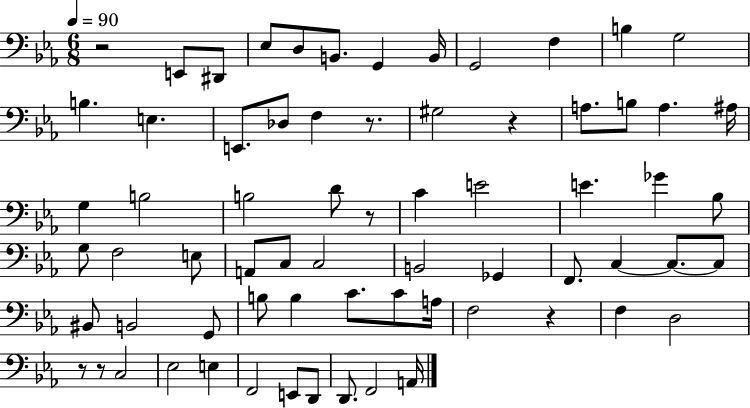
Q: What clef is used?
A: bass